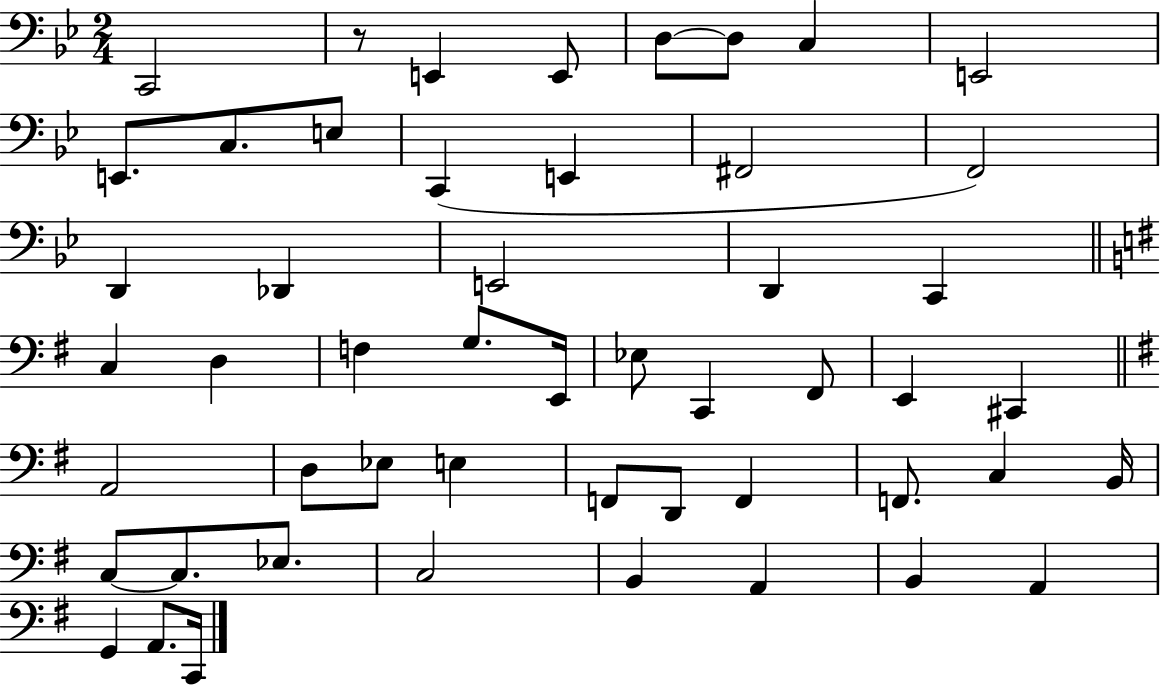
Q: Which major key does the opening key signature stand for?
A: Bb major